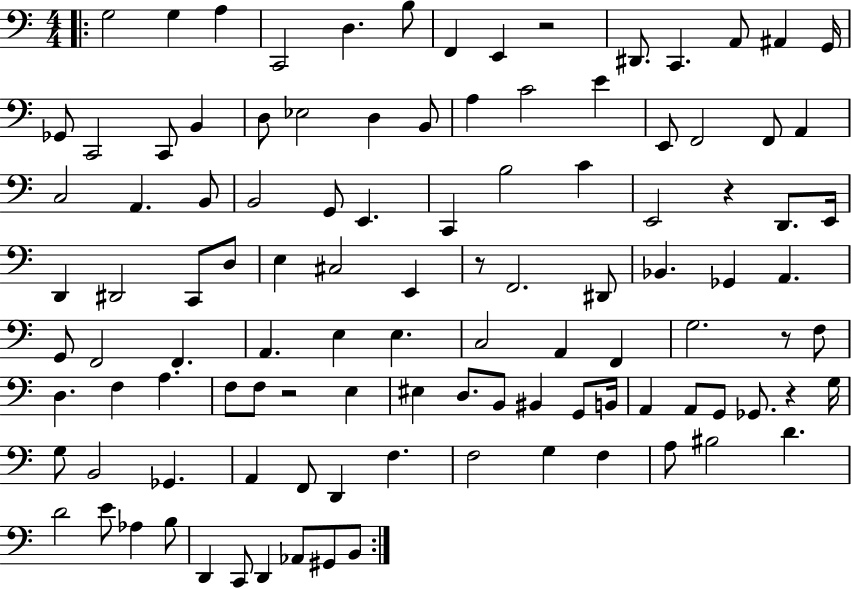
G3/h G3/q A3/q C2/h D3/q. B3/e F2/q E2/q R/h D#2/e. C2/q. A2/e A#2/q G2/s Gb2/e C2/h C2/e B2/q D3/e Eb3/h D3/q B2/e A3/q C4/h E4/q E2/e F2/h F2/e A2/q C3/h A2/q. B2/e B2/h G2/e E2/q. C2/q B3/h C4/q E2/h R/q D2/e. E2/s D2/q D#2/h C2/e D3/e E3/q C#3/h E2/q R/e F2/h. D#2/e Bb2/q. Gb2/q A2/q. G2/e F2/h F2/q. A2/q. E3/q E3/q. C3/h A2/q F2/q G3/h. R/e F3/e D3/q. F3/q A3/q. F3/e F3/e R/h E3/q E#3/q D3/e. B2/e B#2/q G2/e B2/s A2/q A2/e G2/e Gb2/e. R/q G3/s G3/e B2/h Gb2/q. A2/q F2/e D2/q F3/q. F3/h G3/q F3/q A3/e B#3/h D4/q. D4/h E4/e Ab3/q B3/e D2/q C2/e D2/q Ab2/e G#2/e B2/e